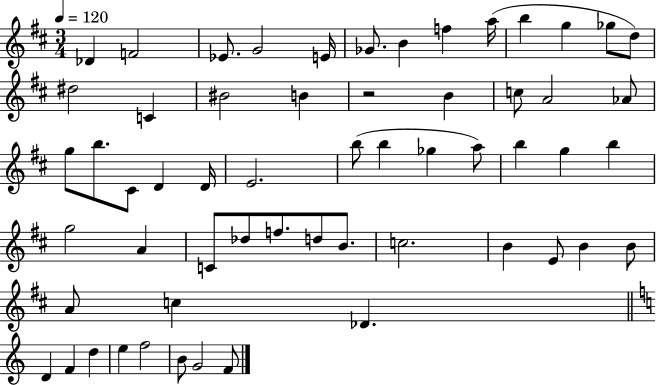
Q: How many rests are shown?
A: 1